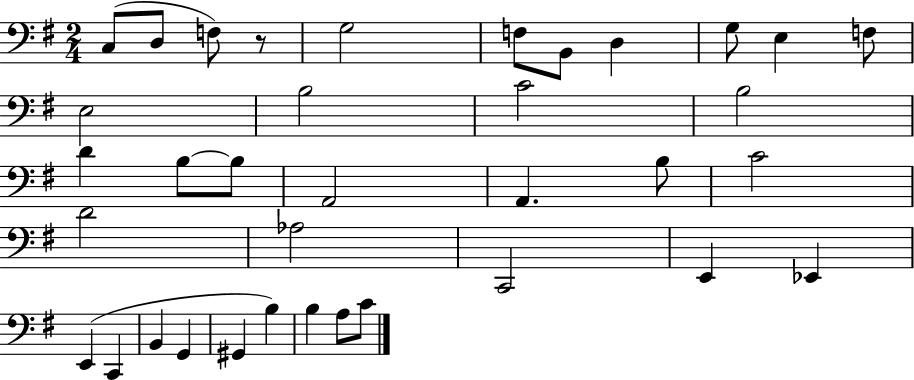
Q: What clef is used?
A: bass